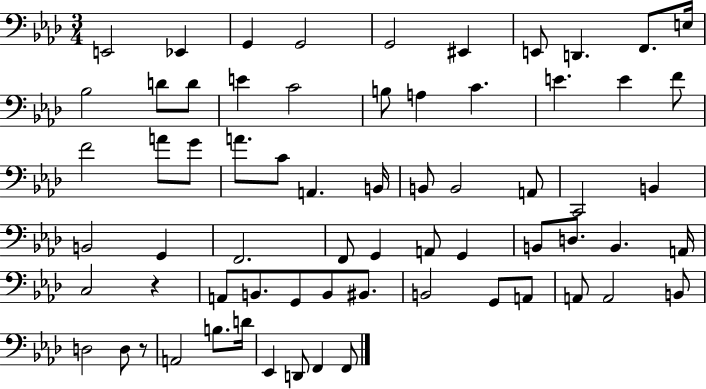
{
  \clef bass
  \numericTimeSignature
  \time 3/4
  \key aes \major
  e,2 ees,4 | g,4 g,2 | g,2 eis,4 | e,8 d,4. f,8. e16 | \break bes2 d'8 d'8 | e'4 c'2 | b8 a4 c'4. | e'4. e'4 f'8 | \break f'2 a'8 g'8 | a'8. c'8 a,4. b,16 | b,8 b,2 a,8 | c,2 b,4 | \break b,2 g,4 | f,2. | f,8 g,4 a,8 g,4 | b,8 d8. b,4. a,16 | \break c2 r4 | a,8 b,8. g,8 b,8 bis,8. | b,2 g,8 a,8 | a,8 a,2 b,8 | \break d2 d8 r8 | a,2 b8. d'16 | ees,4 d,8 f,4 f,8 | \bar "|."
}